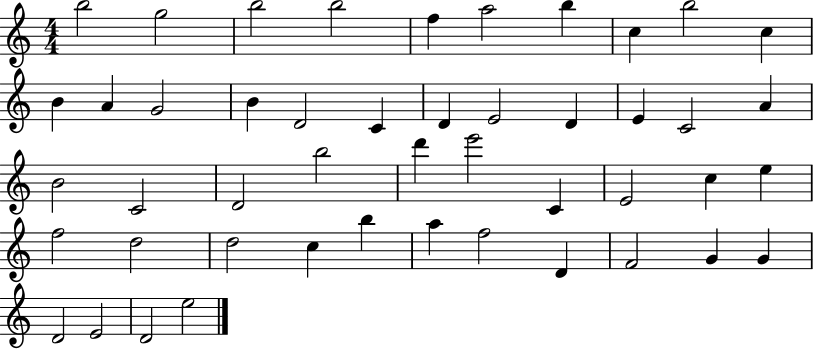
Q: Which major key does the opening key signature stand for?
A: C major